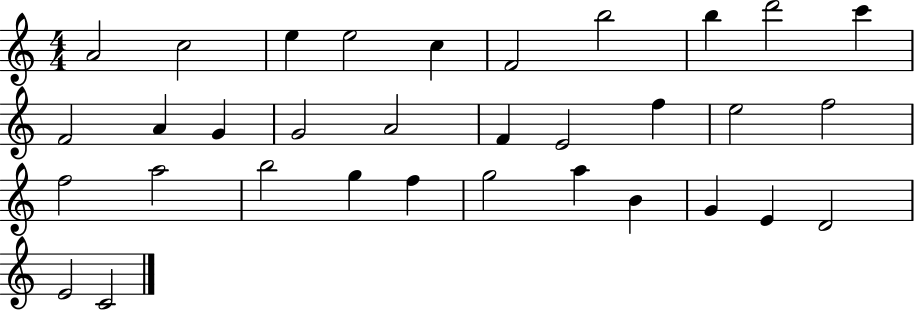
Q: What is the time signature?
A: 4/4